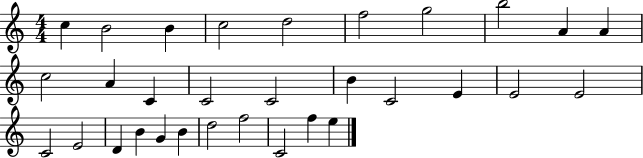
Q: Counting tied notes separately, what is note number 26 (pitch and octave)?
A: B4